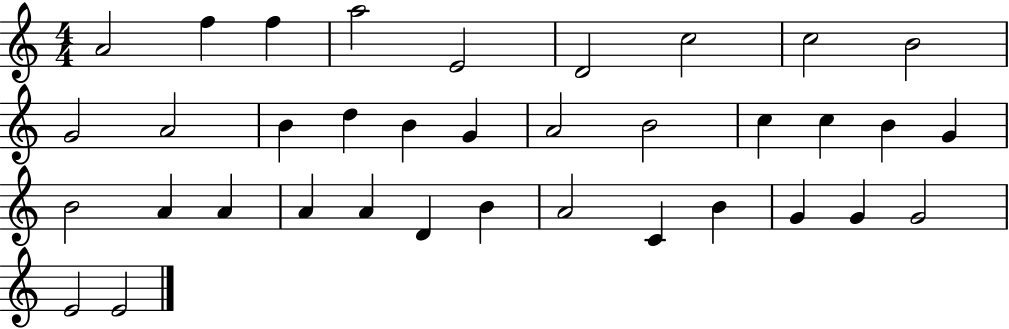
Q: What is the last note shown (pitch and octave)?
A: E4